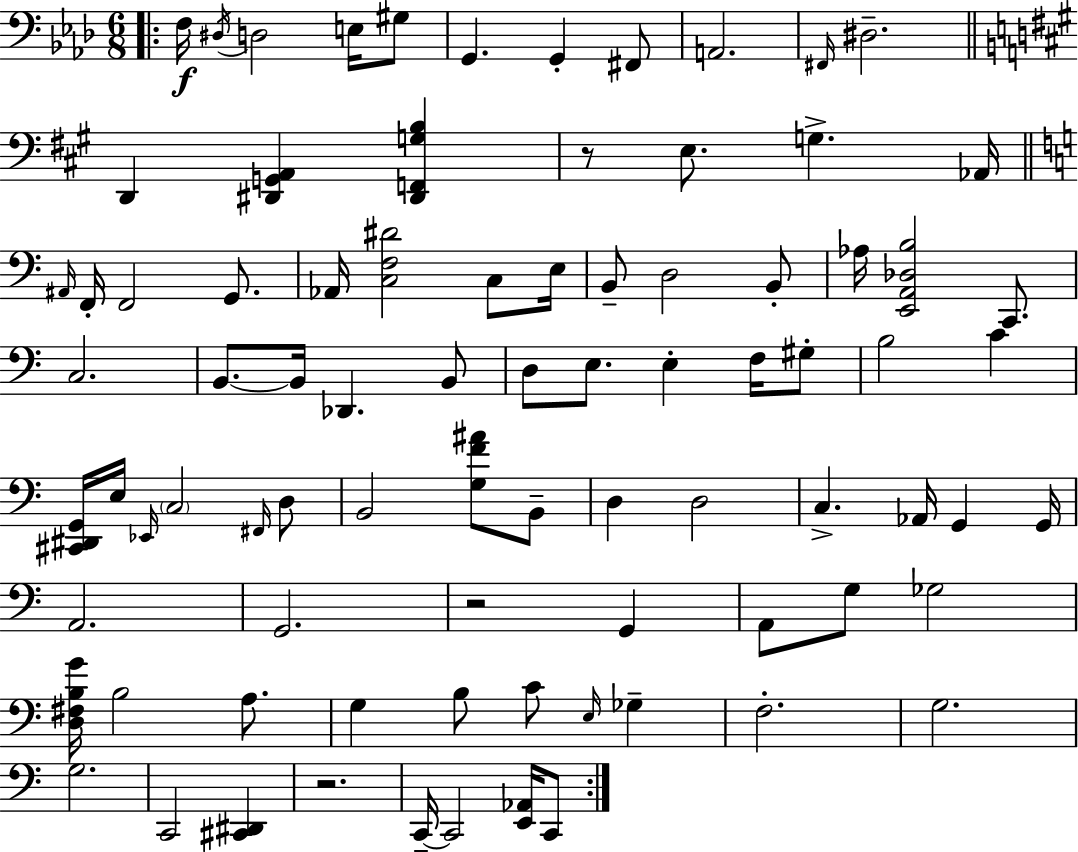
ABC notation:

X:1
T:
M:6/8
L:1/8
K:Fm clef=bass
|: !f!F,/2 {/^D,/2} =D,4 =E,/2 ^G, | G,,3 .G,,2 ^F,, | =A,,6 | {^F,,/2} !tenuto!^D,6 ||
K:A clef=bass
D,,2 [^D,,=G,,A,,]2 [^D,,=F,,=G,B,]2 | z E,3/2 !accent!=G,3 _A,,/2 ||
K:C clef=bass
{^A,,/2} .F,,/2 F,,4 G,,3/2 | _A,,/2 [C,F,^D]4 C, E,/2 | !tenuto!B,, D,4 .B,, | _A,/2 [E,,=A,,_D,B,]4 C,,3/2 |
C,6 | B,,3/2- B,,/2 _D,,3 B,, | D, E,3/2 .E,2 F,/2 .^G, | B,4 C2 |
[^C,,^D,,G,,]/2 E,/2 {_E,,/2} =C,4 {^F,,/2} =D, | B,,4 [G,F^A] !tenuto!B,, | D,2 D,4 | !accent!C,3 _A,,/2 G,,2 G,,/2 |
A,,6 | G,,6 | z4 G,,2 | A,, G, _G,4 |
[D,^F,B,G]/2 B,4 A,3/2 | G,2 B, C {E,/2} !tenuto!_G,2 | .F,6 | G,6 |
G,6 | C,,4 [^C,,^D,,]2 | z6 | !tenuto!C,,/2- C,,4 [E,,_A,,]/2 C,, :|